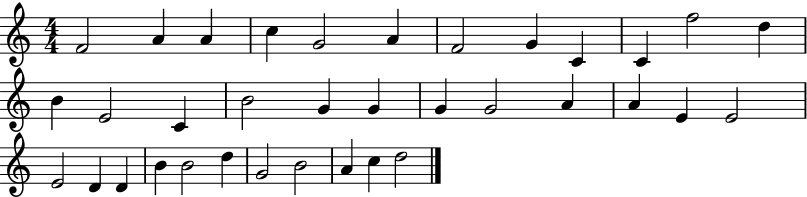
F4/h A4/q A4/q C5/q G4/h A4/q F4/h G4/q C4/q C4/q F5/h D5/q B4/q E4/h C4/q B4/h G4/q G4/q G4/q G4/h A4/q A4/q E4/q E4/h E4/h D4/q D4/q B4/q B4/h D5/q G4/h B4/h A4/q C5/q D5/h